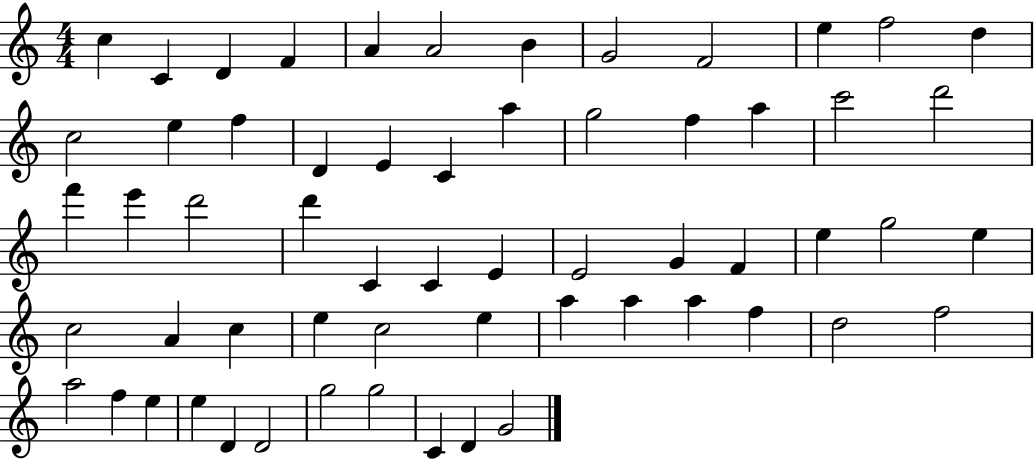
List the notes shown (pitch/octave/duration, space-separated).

C5/q C4/q D4/q F4/q A4/q A4/h B4/q G4/h F4/h E5/q F5/h D5/q C5/h E5/q F5/q D4/q E4/q C4/q A5/q G5/h F5/q A5/q C6/h D6/h F6/q E6/q D6/h D6/q C4/q C4/q E4/q E4/h G4/q F4/q E5/q G5/h E5/q C5/h A4/q C5/q E5/q C5/h E5/q A5/q A5/q A5/q F5/q D5/h F5/h A5/h F5/q E5/q E5/q D4/q D4/h G5/h G5/h C4/q D4/q G4/h